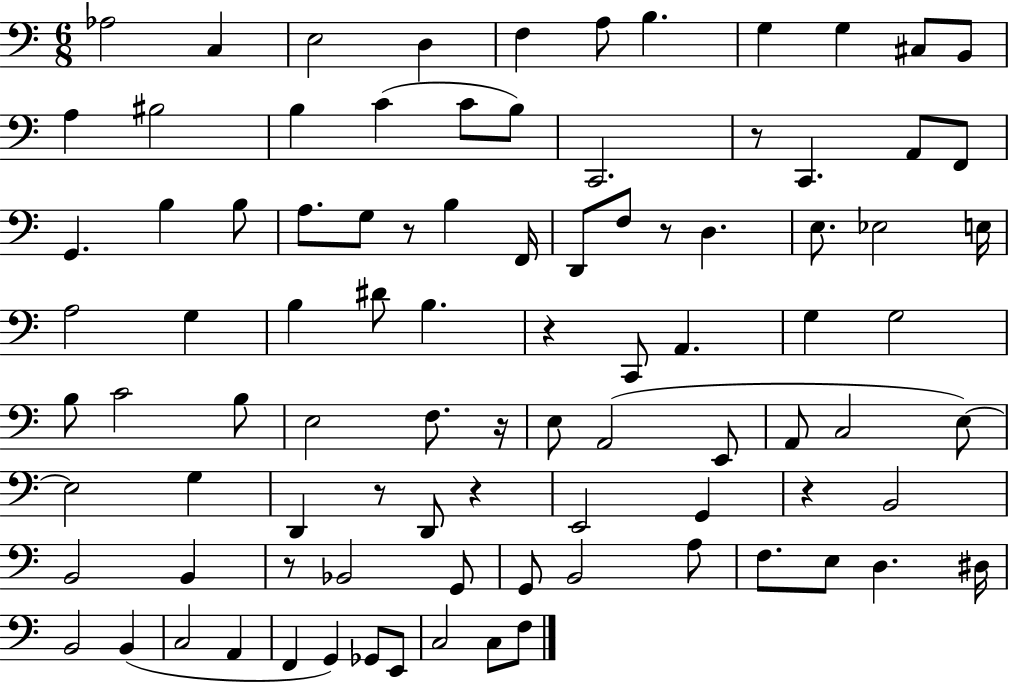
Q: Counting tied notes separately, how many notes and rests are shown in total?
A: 92